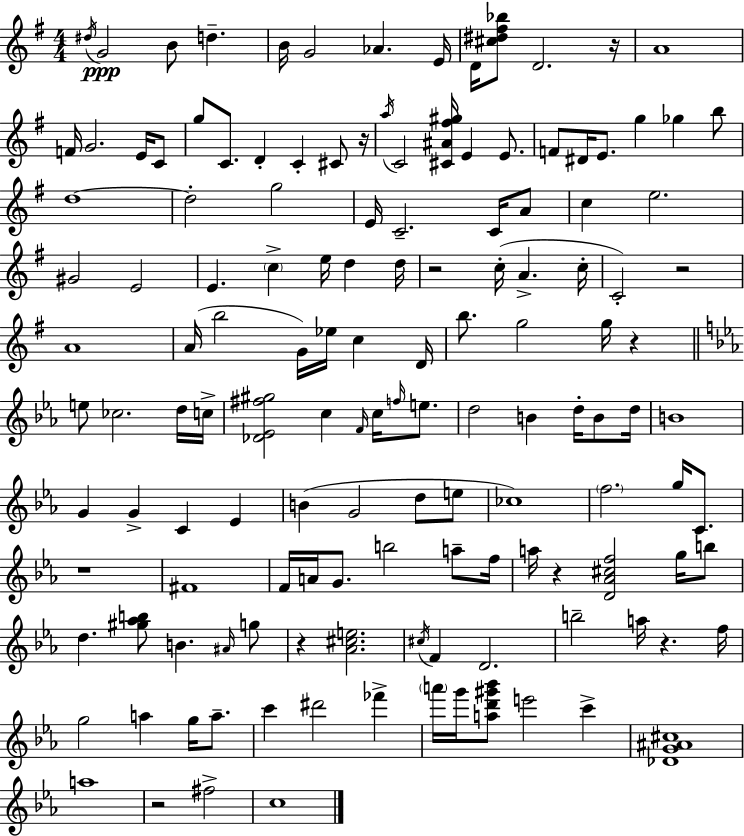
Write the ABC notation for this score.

X:1
T:
M:4/4
L:1/8
K:Em
{/^d/2} !ppp!G4 B !tenuto!=d3 | B/2 G4 _A3 E/2 | D/2 [^c^df_b] =D6 z/2 | A8 |
=F/2 G6 E/2 C | g C3/2 .D2 .C2 ^C z/2 | {/a/2} C4 [^C^Af^g]/2 E2 E3/2 | =F ^D/2 E3/2 g2 _g2 b |
d8- | .d4 g4 | E/2 !tenuto!C6 C/2 A | c2 e6 |
^G4 E4 | E3 !accent!c2 e/2 d2 d/2 | z4 (.c/2 !accent!A3 .c/2 | .C4) z4 |
A8 | (A/2 b4 G/2) _e/2 c2 D/2 | b3/2 g4 g/2 z2 ||
K:Eb
=e _c6 d/2 !accent!=c/2 | [_DE^f^g]4 c2 {=F/2} c/2 {=f/2} =e3/2 | d4 =B2 .d/2 =B d/2 | =B8 |
G2 !accent!G2 C2 E2 | (=B2 G4 d =e | _c8) | f6 g/2 C3/2 |
z8 | ^F8 | F/2 =A/2 G3/2 =b4 !tenuto!=a f/2 | =a/2 z2 [D_A^cf]4 g/2 =b |
d3 [^ga=b] =B3 {^A/2} =g | z2 [A^c=e]6 | {/^c/2} F2 D6 | !tenuto!=b4 =a/2 z3 f/2 |
g4 =a2 g/2 !tenuto!=a3/2 | c'2 ^d'4 !accent!_f'2 | =a'/2 g'/2 [=ad'^g'b'] =e'4 !accent!c'2 | [_DG^A^c]8 |
=a8 | z4 !accent!^f4 | c8 |]